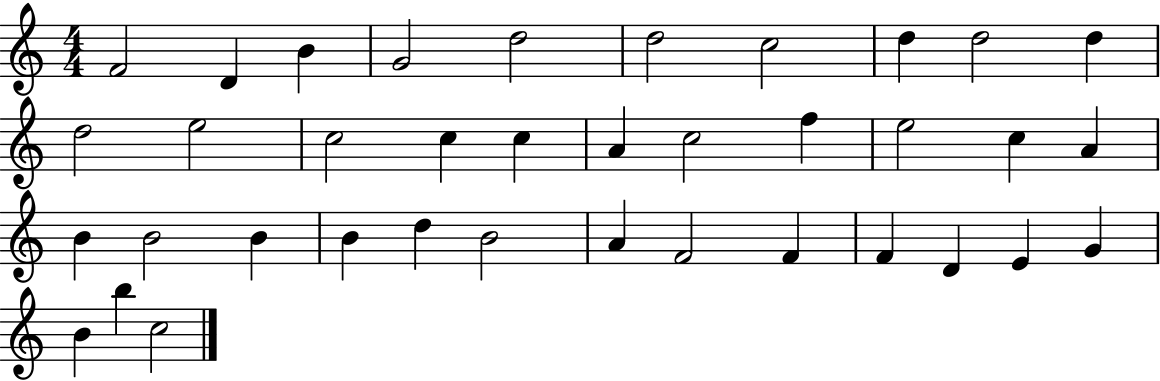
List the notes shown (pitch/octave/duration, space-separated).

F4/h D4/q B4/q G4/h D5/h D5/h C5/h D5/q D5/h D5/q D5/h E5/h C5/h C5/q C5/q A4/q C5/h F5/q E5/h C5/q A4/q B4/q B4/h B4/q B4/q D5/q B4/h A4/q F4/h F4/q F4/q D4/q E4/q G4/q B4/q B5/q C5/h